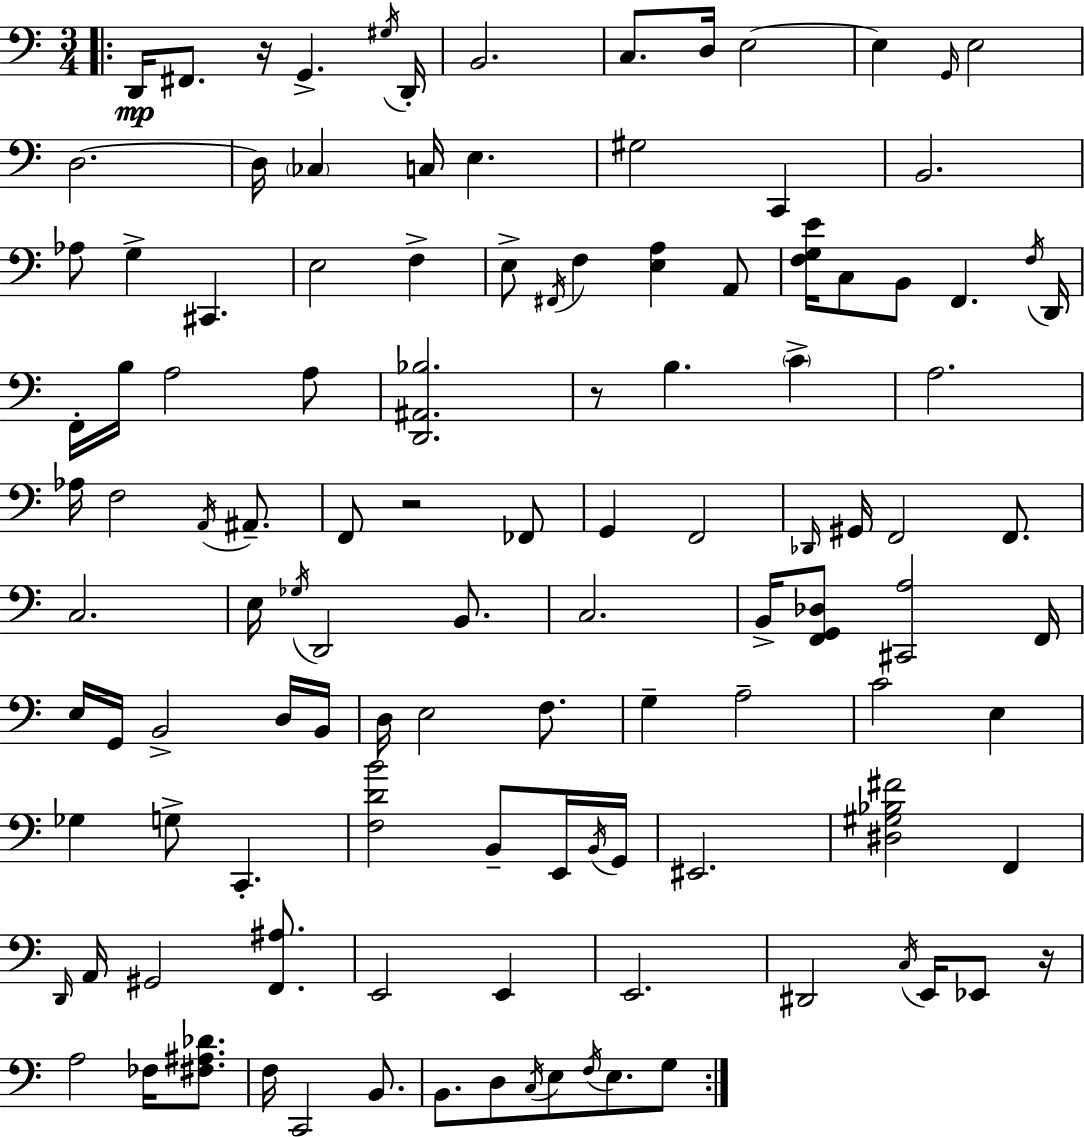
D2/s F#2/e. R/s G2/q. {G#3/s} D2/s B2/h. C3/e. D3/s E3/h E3/q {G2/s} E3/h D3/h. D3/s Cb3/q C3/s E3/q. G#3/h C2/q B2/h. Ab3/e G3/q C#2/q. E3/h F3/q E3/e {F#2/s} F3/q [E3,A3]/q A2/e [F3,G3,E4]/s C3/e B2/e F2/q. {F3/s} D2/s F2/s B3/s A3/h A3/e [D2,A#2,Bb3]/h. R/e B3/q. C4/q A3/h. Ab3/s F3/h {A2/s} A#2/e. F2/e R/h Fb2/e G2/q F2/h {Db2/s} G#2/s F2/h F2/e. C3/h. E3/s {Gb3/s} D2/h B2/e. C3/h. B2/s [F2,G2,Db3]/e [C#2,A3]/h F2/s E3/s G2/s B2/h D3/s B2/s D3/s E3/h F3/e. G3/q A3/h C4/h E3/q Gb3/q G3/e C2/q. [F3,D4,B4]/h B2/e E2/s {B2/s} G2/s E#2/h. [D#3,G#3,Bb3,F#4]/h F2/q {D2/s} A2/s G#2/h [F2,A#3]/e. E2/h E2/q E2/h. D#2/h {C3/s} E2/s Eb2/e R/s A3/h Fb3/s [F#3,A#3,Db4]/e. F3/s C2/h B2/e. B2/e. D3/e {C3/s} E3/e {F3/s} E3/e. G3/e